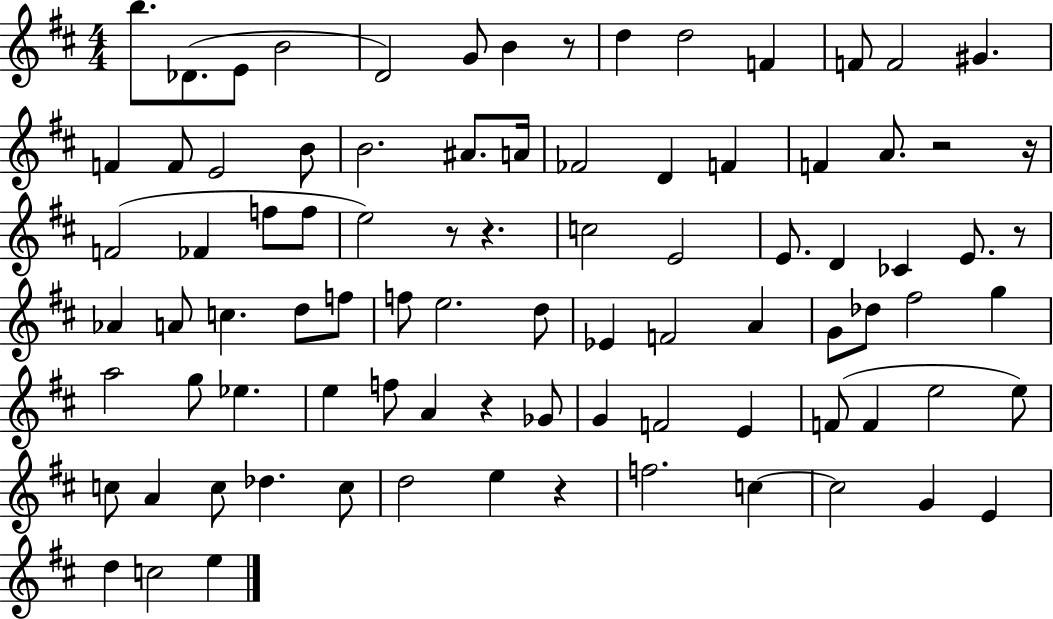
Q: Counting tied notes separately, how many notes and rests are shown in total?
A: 88